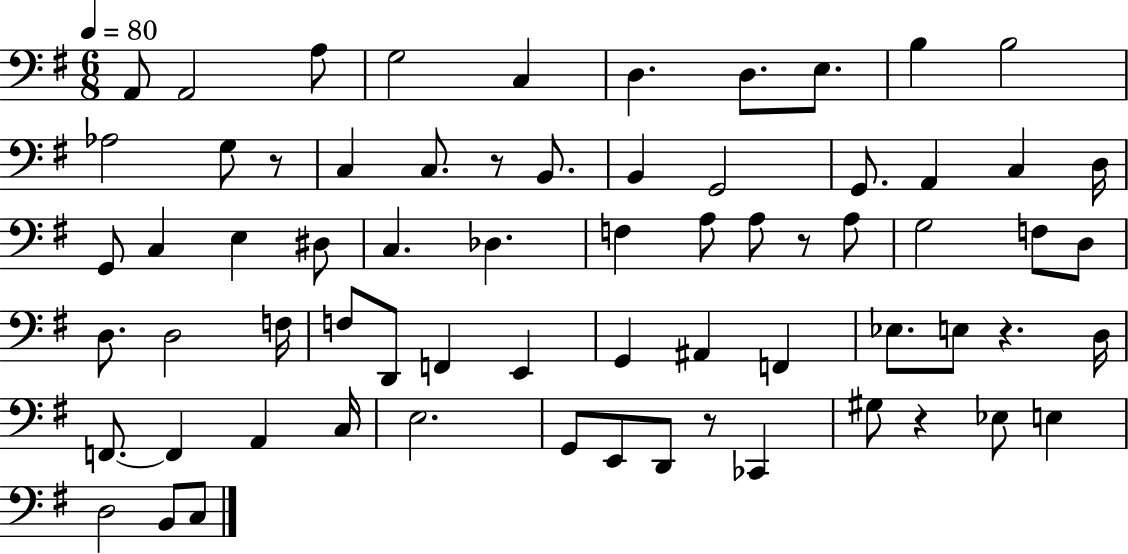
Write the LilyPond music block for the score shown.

{
  \clef bass
  \numericTimeSignature
  \time 6/8
  \key g \major
  \tempo 4 = 80
  a,8 a,2 a8 | g2 c4 | d4. d8. e8. | b4 b2 | \break aes2 g8 r8 | c4 c8. r8 b,8. | b,4 g,2 | g,8. a,4 c4 d16 | \break g,8 c4 e4 dis8 | c4. des4. | f4 a8 a8 r8 a8 | g2 f8 d8 | \break d8. d2 f16 | f8 d,8 f,4 e,4 | g,4 ais,4 f,4 | ees8. e8 r4. d16 | \break f,8.~ f,4 a,4 c16 | e2. | g,8 e,8 d,8 r8 ces,4 | gis8 r4 ees8 e4 | \break d2 b,8 c8 | \bar "|."
}